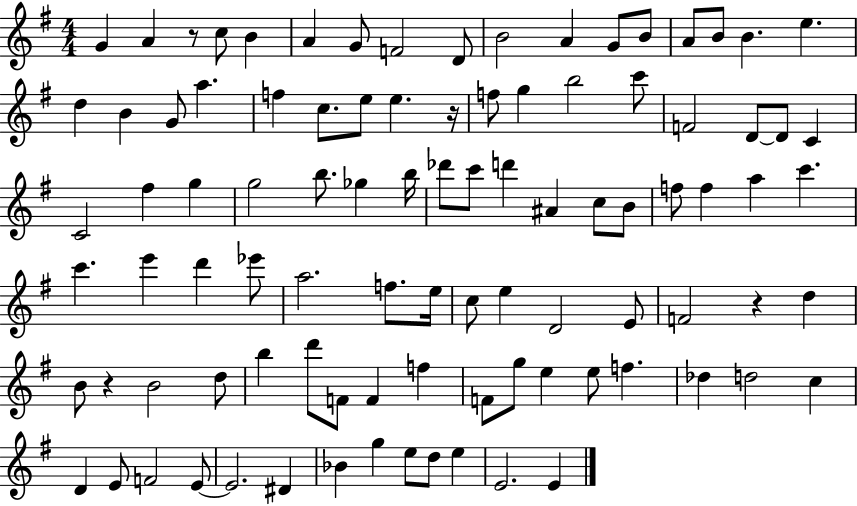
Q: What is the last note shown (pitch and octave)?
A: E4